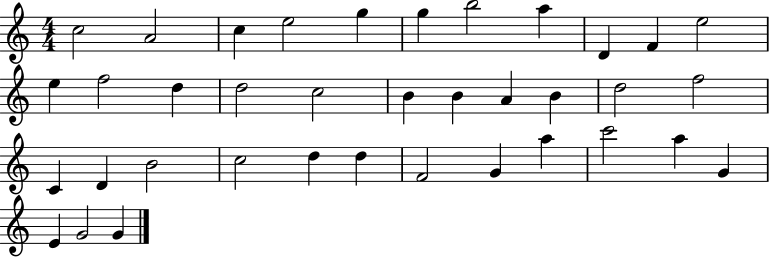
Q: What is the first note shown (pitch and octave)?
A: C5